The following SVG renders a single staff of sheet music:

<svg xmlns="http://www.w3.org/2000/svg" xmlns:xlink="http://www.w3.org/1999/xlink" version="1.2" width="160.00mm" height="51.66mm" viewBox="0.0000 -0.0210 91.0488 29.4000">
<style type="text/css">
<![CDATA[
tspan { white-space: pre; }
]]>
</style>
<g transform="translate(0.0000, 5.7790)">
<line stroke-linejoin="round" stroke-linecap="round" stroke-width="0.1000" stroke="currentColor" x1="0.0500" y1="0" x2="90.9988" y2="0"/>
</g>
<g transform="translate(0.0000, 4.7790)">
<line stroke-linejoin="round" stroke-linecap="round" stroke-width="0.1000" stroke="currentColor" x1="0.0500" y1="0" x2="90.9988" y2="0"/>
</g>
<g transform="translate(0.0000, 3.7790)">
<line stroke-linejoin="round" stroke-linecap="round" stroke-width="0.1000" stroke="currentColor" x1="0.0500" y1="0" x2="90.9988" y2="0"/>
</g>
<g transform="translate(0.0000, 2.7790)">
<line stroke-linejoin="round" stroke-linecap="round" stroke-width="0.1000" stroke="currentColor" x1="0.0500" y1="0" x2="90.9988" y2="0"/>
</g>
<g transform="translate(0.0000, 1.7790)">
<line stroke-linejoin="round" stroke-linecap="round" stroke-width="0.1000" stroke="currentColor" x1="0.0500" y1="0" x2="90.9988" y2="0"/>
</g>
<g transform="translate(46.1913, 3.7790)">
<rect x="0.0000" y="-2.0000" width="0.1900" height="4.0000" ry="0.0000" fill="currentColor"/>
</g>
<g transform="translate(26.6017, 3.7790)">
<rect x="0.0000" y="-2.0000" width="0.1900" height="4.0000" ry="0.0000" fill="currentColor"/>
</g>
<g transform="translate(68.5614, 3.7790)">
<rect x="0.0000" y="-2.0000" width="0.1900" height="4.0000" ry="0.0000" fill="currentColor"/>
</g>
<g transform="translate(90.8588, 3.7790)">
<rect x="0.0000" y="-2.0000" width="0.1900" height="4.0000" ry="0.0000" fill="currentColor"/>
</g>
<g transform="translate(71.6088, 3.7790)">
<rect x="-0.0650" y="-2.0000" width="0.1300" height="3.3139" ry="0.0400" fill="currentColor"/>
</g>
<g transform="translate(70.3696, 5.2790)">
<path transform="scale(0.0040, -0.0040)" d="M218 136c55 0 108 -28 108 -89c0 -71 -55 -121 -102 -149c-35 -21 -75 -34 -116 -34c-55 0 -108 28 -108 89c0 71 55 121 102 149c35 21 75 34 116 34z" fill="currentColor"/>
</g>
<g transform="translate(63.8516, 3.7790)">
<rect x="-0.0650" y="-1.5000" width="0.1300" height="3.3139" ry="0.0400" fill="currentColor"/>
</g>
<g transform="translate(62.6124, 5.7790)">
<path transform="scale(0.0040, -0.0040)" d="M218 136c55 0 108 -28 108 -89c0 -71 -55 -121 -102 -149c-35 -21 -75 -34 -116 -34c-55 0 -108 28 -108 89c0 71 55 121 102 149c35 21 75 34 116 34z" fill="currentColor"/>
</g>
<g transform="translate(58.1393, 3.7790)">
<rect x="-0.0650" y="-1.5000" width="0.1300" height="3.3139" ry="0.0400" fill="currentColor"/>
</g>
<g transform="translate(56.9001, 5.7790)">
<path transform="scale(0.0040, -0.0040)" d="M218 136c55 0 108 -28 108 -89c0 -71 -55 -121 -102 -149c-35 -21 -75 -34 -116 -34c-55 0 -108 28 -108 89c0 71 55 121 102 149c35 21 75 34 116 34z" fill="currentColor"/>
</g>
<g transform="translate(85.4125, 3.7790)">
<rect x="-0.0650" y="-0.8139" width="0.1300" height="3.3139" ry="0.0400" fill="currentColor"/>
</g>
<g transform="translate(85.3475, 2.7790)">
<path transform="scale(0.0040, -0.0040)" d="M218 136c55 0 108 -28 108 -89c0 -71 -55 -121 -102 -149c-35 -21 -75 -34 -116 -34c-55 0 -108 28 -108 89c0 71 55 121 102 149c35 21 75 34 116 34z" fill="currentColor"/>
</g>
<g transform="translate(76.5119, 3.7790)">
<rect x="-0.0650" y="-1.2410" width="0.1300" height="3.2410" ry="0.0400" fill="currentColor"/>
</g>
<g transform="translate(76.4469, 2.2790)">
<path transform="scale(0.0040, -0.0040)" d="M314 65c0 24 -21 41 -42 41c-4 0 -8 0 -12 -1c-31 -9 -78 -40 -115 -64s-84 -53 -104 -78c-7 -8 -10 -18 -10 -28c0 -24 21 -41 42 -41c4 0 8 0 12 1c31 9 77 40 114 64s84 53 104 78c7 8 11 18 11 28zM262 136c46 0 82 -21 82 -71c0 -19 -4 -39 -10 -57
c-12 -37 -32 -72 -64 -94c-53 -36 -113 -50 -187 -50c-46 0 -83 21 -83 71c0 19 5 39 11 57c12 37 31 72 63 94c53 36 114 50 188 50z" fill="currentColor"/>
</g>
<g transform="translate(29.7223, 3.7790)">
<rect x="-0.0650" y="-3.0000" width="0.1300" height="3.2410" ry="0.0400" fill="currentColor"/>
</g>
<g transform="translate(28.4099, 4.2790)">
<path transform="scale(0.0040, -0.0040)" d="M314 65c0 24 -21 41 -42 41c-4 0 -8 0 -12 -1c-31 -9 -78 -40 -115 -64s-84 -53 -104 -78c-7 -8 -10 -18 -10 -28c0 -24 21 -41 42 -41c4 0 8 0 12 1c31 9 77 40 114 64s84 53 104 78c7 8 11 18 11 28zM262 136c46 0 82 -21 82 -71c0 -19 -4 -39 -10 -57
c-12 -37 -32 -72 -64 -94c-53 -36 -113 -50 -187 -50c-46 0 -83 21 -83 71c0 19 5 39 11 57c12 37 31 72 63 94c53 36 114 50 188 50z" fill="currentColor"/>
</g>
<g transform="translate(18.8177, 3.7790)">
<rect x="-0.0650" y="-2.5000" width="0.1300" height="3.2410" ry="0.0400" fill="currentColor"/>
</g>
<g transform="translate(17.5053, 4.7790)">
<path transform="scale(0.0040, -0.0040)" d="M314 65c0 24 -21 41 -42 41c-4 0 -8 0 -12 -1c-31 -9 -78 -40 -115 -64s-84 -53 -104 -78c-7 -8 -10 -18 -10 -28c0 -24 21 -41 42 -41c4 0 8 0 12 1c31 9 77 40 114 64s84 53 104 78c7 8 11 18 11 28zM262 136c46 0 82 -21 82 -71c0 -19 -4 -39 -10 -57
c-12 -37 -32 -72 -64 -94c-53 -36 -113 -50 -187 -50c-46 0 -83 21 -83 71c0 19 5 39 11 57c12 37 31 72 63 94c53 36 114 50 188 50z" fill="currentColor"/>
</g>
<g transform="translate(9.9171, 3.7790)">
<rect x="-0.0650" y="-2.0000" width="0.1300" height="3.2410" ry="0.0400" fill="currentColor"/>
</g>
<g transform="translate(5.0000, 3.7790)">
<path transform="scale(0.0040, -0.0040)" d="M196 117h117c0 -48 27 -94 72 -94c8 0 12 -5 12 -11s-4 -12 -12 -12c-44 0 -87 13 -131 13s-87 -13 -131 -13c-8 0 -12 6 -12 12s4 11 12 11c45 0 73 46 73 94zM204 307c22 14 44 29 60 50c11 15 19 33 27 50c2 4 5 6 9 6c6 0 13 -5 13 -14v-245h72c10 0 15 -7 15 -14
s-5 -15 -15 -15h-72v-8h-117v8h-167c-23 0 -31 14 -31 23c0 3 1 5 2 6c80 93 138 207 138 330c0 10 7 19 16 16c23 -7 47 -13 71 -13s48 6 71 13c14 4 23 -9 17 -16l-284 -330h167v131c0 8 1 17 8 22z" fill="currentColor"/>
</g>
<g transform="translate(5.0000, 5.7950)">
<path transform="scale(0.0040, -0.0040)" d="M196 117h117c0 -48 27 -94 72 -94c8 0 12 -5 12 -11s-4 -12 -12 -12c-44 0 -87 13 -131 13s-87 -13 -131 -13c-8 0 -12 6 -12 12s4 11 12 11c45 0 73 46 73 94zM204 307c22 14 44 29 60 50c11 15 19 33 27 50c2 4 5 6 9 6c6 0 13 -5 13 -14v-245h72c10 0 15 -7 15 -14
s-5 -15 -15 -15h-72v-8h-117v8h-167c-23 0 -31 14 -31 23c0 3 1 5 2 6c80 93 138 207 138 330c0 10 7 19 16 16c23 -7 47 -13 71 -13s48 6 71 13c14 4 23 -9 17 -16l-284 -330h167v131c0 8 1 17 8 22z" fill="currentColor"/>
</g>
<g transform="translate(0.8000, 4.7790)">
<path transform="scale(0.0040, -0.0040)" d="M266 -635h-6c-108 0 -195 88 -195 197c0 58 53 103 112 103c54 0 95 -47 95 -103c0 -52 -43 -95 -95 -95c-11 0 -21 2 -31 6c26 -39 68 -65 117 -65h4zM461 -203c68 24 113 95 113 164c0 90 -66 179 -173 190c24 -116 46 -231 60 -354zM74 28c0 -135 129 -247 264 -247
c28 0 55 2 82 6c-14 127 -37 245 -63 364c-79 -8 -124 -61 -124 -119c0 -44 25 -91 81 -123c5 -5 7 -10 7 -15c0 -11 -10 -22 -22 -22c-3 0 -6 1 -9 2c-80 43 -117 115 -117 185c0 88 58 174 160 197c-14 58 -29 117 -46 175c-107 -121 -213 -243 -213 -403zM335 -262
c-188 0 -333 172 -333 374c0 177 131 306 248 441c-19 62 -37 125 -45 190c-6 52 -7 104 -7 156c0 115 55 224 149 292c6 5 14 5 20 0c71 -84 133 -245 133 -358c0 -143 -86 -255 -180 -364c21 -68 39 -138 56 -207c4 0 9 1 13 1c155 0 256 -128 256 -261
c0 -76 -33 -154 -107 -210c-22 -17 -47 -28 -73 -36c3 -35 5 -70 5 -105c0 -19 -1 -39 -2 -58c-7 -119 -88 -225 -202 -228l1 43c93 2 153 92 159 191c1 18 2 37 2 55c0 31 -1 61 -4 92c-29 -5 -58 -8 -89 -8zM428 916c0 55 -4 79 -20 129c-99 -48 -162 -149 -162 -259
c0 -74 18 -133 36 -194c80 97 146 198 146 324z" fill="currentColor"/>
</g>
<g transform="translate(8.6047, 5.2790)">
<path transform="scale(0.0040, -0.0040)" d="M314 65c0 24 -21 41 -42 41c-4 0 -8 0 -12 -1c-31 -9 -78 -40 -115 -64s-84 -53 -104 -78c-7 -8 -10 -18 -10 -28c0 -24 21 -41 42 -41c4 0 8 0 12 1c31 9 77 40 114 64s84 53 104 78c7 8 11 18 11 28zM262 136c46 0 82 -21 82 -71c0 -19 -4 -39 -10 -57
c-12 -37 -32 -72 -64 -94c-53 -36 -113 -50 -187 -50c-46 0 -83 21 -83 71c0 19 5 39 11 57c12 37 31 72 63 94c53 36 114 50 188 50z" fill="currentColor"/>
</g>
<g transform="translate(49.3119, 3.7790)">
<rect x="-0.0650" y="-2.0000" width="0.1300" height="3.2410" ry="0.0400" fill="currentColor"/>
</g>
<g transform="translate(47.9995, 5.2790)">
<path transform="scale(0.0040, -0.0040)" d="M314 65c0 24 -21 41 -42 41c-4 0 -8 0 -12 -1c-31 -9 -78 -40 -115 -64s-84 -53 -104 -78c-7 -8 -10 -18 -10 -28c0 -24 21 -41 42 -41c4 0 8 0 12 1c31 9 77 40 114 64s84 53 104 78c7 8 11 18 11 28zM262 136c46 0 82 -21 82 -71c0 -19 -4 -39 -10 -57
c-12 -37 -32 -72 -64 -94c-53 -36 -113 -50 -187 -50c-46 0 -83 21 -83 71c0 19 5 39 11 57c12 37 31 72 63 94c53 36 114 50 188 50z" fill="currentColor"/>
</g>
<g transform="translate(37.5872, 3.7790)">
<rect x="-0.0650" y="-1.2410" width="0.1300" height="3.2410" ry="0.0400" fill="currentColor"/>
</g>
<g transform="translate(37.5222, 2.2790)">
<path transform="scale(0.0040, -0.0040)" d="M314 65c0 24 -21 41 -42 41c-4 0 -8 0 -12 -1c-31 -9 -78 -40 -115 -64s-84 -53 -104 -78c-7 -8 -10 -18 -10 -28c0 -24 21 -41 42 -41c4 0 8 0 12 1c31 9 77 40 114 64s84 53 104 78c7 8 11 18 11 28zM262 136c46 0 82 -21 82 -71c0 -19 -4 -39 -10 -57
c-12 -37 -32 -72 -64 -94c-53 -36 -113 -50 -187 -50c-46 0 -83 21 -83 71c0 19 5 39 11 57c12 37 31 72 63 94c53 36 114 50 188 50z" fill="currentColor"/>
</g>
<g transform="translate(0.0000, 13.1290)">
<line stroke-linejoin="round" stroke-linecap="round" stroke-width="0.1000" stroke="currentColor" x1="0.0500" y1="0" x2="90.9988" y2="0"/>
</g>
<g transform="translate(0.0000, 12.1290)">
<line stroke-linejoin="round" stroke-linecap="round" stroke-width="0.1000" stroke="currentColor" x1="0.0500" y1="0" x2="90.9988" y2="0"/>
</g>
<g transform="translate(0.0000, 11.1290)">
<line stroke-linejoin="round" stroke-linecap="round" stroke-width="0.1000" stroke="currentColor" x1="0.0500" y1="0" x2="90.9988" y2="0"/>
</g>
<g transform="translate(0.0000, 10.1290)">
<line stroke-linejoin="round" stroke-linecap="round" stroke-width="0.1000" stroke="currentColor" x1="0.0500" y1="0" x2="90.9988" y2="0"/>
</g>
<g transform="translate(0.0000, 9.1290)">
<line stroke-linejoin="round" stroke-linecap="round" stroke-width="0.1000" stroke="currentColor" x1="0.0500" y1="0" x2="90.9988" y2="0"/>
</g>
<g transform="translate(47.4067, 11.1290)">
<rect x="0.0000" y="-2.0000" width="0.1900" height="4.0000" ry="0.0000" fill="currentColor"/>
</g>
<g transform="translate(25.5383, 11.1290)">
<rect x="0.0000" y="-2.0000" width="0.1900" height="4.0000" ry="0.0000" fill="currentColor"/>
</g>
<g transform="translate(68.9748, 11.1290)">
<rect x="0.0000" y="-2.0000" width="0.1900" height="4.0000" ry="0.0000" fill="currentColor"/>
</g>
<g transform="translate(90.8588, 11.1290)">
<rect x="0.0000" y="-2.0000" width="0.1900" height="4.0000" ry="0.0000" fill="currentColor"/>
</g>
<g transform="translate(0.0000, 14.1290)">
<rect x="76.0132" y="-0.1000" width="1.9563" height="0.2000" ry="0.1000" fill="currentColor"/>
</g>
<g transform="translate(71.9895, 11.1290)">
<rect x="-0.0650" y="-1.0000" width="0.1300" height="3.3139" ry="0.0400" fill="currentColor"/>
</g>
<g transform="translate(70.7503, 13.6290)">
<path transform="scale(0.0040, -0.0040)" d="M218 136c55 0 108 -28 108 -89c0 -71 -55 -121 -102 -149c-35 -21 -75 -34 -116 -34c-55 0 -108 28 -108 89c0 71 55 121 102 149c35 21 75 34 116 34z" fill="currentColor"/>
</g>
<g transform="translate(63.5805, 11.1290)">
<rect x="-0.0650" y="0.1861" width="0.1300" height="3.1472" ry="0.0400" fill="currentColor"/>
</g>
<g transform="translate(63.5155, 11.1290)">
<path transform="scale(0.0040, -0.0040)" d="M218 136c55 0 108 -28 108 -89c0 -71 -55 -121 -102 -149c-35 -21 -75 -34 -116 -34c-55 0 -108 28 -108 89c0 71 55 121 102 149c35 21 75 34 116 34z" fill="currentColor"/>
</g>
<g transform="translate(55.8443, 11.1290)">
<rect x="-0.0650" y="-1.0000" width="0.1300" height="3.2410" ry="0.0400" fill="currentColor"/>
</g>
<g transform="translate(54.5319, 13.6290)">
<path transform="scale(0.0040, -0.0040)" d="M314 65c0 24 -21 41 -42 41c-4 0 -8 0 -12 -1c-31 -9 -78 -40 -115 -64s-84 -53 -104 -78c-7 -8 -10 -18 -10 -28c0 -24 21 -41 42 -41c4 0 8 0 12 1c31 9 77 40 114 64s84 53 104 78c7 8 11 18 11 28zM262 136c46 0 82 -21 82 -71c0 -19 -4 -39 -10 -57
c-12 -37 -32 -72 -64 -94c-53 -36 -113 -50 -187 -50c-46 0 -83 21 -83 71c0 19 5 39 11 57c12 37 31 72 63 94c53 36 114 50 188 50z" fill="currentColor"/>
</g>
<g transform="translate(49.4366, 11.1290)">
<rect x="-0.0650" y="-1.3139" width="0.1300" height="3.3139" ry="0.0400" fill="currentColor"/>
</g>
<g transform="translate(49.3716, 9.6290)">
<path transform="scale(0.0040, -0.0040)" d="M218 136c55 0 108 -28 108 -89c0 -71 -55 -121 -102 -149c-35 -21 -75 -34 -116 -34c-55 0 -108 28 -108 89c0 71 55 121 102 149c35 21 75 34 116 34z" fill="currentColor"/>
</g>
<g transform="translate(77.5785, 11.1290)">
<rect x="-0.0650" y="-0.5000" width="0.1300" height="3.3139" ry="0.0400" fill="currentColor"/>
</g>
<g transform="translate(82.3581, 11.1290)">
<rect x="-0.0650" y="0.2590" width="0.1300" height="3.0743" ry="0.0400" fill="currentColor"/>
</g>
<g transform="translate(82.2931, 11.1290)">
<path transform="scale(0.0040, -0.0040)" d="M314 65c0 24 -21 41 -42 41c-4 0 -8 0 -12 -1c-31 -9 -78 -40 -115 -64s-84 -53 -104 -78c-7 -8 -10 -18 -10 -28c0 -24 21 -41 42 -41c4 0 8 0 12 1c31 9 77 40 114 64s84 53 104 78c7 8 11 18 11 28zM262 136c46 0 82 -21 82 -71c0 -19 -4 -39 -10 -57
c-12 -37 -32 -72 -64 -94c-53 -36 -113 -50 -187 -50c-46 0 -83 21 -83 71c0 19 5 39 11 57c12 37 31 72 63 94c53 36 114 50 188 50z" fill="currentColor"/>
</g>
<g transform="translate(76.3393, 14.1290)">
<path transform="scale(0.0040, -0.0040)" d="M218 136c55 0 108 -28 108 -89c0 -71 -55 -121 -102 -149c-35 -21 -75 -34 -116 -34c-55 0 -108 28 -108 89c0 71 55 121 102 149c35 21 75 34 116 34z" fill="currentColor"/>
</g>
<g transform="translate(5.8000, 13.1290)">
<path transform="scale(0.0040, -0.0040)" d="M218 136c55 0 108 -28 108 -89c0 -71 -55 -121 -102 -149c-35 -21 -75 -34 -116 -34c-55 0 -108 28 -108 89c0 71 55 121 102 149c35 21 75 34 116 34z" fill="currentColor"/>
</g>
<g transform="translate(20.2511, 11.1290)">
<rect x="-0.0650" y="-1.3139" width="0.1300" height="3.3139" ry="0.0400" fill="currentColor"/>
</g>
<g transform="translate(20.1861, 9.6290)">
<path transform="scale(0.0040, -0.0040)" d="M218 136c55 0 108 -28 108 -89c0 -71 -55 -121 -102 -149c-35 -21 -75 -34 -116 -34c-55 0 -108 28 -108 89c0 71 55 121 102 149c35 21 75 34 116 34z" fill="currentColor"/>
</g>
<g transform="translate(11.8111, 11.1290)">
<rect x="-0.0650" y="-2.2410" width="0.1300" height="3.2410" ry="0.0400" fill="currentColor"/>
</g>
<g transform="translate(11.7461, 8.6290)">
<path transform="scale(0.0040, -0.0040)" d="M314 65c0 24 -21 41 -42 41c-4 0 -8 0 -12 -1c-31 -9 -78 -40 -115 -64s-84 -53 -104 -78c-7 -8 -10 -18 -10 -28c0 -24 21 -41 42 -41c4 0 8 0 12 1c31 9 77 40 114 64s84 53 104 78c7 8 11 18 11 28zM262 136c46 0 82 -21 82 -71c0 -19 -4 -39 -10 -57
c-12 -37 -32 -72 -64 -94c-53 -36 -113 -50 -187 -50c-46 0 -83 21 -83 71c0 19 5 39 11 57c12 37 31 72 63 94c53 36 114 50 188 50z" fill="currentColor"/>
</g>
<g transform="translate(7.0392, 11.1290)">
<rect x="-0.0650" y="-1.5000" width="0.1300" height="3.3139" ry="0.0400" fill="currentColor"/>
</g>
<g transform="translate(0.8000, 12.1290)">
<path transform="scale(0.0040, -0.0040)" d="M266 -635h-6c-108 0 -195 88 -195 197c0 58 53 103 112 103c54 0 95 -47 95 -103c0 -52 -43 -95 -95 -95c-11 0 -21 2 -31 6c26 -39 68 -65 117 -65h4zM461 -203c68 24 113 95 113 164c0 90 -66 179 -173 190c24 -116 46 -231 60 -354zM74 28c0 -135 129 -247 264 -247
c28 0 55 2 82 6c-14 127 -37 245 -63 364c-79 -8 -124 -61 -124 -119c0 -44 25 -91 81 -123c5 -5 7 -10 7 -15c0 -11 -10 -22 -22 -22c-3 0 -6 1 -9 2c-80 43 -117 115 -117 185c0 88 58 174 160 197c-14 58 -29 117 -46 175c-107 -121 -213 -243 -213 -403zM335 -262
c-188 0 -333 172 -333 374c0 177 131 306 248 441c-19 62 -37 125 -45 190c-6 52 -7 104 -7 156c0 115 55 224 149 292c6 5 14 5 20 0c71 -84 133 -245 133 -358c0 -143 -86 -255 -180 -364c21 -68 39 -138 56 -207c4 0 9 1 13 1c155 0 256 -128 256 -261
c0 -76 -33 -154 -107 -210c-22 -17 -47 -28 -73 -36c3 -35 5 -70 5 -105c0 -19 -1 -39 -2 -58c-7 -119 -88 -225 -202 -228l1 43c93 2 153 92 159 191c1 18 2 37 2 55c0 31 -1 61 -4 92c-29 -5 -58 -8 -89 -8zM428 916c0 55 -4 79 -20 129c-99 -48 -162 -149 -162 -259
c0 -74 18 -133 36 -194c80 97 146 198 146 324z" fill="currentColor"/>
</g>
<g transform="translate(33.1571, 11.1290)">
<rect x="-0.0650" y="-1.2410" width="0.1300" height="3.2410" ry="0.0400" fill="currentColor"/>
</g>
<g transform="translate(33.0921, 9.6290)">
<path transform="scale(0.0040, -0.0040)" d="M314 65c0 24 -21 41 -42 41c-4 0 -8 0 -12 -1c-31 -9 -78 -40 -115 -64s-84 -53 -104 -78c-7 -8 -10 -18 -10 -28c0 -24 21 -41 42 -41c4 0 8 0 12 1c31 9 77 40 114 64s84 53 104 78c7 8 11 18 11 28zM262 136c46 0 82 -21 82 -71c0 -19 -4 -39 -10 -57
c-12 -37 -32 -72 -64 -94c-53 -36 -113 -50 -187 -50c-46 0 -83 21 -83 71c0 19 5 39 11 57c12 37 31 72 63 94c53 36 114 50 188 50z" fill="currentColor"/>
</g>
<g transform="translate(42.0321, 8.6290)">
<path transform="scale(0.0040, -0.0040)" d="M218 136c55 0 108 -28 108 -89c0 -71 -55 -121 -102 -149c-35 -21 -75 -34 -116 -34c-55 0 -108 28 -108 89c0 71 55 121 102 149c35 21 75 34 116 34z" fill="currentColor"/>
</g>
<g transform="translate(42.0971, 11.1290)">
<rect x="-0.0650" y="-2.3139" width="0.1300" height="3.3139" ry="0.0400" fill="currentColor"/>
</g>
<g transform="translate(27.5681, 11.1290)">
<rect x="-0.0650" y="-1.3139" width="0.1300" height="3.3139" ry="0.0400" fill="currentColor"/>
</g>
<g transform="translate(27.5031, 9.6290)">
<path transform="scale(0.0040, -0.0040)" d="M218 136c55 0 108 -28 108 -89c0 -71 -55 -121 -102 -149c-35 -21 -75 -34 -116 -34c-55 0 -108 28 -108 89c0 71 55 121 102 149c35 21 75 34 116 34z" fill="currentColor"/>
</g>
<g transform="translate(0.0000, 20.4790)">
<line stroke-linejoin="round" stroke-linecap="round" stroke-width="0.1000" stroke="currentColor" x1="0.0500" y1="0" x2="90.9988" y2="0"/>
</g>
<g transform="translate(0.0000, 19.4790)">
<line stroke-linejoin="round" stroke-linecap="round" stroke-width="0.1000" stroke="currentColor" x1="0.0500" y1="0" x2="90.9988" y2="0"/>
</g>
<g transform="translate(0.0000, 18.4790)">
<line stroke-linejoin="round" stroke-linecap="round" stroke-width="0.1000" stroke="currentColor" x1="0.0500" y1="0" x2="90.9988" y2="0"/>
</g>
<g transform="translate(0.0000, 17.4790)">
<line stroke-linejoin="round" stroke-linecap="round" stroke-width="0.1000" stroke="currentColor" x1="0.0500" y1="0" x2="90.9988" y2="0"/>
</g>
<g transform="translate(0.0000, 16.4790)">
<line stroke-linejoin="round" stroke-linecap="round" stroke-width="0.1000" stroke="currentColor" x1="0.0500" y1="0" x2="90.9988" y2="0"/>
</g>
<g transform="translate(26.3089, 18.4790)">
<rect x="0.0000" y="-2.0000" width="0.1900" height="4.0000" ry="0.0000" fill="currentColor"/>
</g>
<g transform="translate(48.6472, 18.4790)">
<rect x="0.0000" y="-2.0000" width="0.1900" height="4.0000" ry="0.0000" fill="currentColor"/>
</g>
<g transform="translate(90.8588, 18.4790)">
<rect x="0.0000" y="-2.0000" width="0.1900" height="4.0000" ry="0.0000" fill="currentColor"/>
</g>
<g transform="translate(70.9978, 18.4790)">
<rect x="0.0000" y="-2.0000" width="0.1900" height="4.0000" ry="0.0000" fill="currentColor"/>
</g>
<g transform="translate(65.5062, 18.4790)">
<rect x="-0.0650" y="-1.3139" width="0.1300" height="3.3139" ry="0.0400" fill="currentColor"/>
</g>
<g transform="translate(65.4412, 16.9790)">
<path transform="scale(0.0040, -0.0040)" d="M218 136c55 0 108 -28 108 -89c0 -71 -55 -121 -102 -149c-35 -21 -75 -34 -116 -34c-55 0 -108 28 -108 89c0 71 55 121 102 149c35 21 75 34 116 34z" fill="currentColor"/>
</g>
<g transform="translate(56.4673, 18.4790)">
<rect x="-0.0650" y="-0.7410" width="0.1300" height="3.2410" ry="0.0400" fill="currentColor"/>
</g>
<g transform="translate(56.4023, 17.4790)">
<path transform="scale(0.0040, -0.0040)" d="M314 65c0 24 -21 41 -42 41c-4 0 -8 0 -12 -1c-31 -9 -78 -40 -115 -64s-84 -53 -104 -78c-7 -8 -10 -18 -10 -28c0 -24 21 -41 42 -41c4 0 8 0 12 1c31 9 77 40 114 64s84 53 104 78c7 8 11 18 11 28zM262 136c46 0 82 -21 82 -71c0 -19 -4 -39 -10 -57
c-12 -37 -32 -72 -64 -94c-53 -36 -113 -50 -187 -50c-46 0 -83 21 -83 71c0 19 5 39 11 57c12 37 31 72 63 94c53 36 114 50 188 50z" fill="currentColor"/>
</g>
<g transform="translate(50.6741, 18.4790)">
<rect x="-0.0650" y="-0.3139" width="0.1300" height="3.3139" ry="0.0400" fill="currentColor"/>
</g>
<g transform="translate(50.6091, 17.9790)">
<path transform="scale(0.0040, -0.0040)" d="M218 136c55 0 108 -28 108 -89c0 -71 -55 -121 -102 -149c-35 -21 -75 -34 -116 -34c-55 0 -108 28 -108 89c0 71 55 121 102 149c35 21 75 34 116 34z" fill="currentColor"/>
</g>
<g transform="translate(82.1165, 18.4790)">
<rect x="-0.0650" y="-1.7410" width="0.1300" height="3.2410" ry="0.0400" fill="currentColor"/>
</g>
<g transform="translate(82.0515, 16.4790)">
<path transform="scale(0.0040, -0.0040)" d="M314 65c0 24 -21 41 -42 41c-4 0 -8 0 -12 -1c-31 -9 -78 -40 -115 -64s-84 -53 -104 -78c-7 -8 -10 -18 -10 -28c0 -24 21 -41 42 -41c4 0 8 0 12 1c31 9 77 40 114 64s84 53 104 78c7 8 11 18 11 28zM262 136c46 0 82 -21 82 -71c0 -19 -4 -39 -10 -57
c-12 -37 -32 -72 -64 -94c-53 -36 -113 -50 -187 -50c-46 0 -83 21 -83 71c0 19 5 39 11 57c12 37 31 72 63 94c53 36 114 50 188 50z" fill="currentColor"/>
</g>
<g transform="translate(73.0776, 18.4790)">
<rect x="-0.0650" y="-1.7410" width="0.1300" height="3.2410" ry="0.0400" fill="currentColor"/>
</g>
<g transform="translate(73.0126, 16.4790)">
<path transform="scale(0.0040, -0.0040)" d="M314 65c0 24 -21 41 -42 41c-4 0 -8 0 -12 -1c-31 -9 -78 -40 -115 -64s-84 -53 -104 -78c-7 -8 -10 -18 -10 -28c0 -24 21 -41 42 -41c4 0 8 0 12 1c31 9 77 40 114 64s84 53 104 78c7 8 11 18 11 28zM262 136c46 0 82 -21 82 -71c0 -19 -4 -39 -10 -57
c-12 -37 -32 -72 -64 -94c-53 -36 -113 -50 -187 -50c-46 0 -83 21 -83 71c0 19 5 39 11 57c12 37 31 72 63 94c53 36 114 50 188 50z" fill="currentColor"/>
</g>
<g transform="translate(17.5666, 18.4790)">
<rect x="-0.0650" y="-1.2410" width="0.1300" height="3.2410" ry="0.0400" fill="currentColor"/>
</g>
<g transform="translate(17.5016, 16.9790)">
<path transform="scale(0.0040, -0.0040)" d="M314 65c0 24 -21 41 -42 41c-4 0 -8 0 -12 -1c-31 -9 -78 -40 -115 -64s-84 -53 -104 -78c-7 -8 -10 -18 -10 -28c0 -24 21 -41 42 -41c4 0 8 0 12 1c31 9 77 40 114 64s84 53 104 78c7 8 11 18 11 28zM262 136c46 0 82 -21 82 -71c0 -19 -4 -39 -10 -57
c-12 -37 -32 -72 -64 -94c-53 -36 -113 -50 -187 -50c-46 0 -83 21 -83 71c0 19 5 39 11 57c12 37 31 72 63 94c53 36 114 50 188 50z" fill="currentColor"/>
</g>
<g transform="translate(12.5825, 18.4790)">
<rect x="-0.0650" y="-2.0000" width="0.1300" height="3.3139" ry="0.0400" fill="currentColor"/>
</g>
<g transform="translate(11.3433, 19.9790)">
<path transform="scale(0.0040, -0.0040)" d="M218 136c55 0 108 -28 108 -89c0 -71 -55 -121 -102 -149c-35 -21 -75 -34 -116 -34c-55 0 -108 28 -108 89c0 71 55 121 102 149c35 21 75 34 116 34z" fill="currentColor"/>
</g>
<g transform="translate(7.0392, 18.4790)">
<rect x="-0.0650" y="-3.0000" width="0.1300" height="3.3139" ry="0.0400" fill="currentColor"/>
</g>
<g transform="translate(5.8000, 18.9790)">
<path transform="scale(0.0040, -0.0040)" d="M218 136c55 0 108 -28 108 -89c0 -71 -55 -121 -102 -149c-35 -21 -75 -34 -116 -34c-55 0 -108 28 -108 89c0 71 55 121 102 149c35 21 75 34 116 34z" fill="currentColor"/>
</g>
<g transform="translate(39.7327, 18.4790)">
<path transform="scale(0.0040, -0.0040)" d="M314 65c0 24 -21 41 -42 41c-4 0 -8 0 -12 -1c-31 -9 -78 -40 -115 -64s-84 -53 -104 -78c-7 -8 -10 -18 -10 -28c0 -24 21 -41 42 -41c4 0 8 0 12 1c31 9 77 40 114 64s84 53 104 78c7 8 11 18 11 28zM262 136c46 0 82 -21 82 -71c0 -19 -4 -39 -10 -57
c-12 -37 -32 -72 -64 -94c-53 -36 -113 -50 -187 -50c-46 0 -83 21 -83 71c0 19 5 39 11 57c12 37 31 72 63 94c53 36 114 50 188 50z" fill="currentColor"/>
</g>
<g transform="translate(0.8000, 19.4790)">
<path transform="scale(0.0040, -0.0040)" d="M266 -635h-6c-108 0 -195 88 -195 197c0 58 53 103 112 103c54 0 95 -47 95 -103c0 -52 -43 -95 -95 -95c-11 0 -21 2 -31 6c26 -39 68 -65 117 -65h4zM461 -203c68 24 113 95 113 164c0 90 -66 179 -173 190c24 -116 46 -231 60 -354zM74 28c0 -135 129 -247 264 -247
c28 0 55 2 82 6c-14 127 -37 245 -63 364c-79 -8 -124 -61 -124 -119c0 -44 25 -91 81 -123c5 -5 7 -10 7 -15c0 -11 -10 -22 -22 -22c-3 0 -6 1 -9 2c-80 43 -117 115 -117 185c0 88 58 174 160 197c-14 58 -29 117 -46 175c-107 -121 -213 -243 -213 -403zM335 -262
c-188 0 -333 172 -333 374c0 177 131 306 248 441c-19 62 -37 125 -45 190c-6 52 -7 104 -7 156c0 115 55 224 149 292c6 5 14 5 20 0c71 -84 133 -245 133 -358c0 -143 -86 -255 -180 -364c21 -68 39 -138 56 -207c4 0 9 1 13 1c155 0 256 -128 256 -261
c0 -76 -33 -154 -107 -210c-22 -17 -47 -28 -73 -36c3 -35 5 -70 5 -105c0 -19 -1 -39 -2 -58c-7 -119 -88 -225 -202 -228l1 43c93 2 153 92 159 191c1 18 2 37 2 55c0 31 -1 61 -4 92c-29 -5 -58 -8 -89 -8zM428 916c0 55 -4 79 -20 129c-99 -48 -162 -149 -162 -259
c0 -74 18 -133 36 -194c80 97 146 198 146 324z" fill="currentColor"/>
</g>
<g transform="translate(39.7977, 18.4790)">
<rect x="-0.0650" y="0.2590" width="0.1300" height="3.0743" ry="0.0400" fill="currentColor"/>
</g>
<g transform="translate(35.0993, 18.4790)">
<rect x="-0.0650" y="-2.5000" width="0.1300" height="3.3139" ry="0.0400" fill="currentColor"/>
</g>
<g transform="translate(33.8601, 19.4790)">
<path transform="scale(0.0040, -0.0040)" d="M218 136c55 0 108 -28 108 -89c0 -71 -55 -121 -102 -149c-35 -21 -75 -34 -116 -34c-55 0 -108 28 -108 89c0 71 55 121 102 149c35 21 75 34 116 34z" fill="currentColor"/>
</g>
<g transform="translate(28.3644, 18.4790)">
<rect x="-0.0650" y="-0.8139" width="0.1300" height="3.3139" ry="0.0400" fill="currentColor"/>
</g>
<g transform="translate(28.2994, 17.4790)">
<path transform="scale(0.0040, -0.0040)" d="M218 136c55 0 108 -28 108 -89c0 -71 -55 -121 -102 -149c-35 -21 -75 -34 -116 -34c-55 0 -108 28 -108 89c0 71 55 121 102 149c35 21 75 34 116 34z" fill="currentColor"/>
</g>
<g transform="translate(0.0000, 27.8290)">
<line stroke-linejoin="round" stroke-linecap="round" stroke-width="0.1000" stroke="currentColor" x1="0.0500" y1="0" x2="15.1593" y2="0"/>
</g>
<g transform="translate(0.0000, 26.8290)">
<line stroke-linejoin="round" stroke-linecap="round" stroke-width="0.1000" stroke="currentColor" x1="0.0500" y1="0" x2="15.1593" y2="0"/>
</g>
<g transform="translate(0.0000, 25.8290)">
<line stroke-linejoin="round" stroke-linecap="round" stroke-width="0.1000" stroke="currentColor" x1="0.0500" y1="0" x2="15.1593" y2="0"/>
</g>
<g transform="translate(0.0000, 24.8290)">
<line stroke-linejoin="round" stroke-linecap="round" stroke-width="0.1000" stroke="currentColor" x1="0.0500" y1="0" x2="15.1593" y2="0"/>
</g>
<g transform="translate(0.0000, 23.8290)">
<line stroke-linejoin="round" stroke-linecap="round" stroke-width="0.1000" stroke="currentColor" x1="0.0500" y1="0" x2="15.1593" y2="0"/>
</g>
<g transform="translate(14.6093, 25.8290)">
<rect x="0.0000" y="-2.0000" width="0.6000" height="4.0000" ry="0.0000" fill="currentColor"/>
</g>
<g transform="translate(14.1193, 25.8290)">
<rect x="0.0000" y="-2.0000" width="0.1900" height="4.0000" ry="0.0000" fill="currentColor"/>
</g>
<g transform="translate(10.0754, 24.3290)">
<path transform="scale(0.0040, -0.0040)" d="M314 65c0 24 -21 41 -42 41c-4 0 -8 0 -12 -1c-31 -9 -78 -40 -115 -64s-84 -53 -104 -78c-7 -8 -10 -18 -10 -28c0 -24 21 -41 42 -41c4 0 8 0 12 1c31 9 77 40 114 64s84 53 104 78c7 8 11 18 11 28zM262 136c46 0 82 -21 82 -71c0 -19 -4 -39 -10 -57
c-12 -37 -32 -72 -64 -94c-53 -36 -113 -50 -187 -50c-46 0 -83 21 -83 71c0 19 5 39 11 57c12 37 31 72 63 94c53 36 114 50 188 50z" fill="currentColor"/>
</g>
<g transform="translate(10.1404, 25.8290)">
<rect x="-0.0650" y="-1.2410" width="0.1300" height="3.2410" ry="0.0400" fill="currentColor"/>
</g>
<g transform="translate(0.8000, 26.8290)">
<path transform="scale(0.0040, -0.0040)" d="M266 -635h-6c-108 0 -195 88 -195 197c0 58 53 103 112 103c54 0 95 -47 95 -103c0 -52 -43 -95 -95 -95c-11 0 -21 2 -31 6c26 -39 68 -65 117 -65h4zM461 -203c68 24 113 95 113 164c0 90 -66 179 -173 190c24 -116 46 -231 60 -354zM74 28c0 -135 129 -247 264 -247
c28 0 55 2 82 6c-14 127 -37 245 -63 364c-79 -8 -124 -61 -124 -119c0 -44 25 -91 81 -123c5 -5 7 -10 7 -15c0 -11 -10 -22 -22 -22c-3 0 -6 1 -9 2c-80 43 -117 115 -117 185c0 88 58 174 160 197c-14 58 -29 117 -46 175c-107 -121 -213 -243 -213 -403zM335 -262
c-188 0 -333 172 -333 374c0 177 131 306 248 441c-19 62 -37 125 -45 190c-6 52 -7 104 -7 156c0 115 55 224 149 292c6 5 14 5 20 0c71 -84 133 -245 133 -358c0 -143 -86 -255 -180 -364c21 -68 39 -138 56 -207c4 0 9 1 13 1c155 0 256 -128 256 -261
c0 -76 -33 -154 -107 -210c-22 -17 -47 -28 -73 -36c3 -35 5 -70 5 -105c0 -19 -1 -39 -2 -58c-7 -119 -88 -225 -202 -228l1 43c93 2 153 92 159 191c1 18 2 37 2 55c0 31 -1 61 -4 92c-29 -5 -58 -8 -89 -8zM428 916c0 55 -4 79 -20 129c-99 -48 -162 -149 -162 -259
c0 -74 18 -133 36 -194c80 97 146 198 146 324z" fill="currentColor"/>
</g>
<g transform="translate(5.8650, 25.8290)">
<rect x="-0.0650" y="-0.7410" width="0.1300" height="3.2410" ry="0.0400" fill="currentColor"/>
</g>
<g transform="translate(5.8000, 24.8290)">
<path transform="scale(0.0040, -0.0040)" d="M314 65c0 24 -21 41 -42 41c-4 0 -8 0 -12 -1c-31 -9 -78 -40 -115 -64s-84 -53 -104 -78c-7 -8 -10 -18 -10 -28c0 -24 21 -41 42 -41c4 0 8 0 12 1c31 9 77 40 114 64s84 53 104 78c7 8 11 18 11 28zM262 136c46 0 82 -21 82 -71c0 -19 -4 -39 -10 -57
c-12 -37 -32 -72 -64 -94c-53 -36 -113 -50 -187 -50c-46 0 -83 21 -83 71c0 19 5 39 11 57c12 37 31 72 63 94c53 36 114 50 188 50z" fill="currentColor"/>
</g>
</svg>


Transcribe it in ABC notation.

X:1
T:
M:4/4
L:1/8
K:C
F4 G4 | A4 e4 | F4 E2 E2 | F2 e4 d2 |
E2 g4 e2 | e2 e4 g2 | e2 D4 B2 | D2 C2 B4 |
A2 F2 e4 | d2 G2 B4 | c2 d4 e2 | f4 f4 |
d4 e4 |]